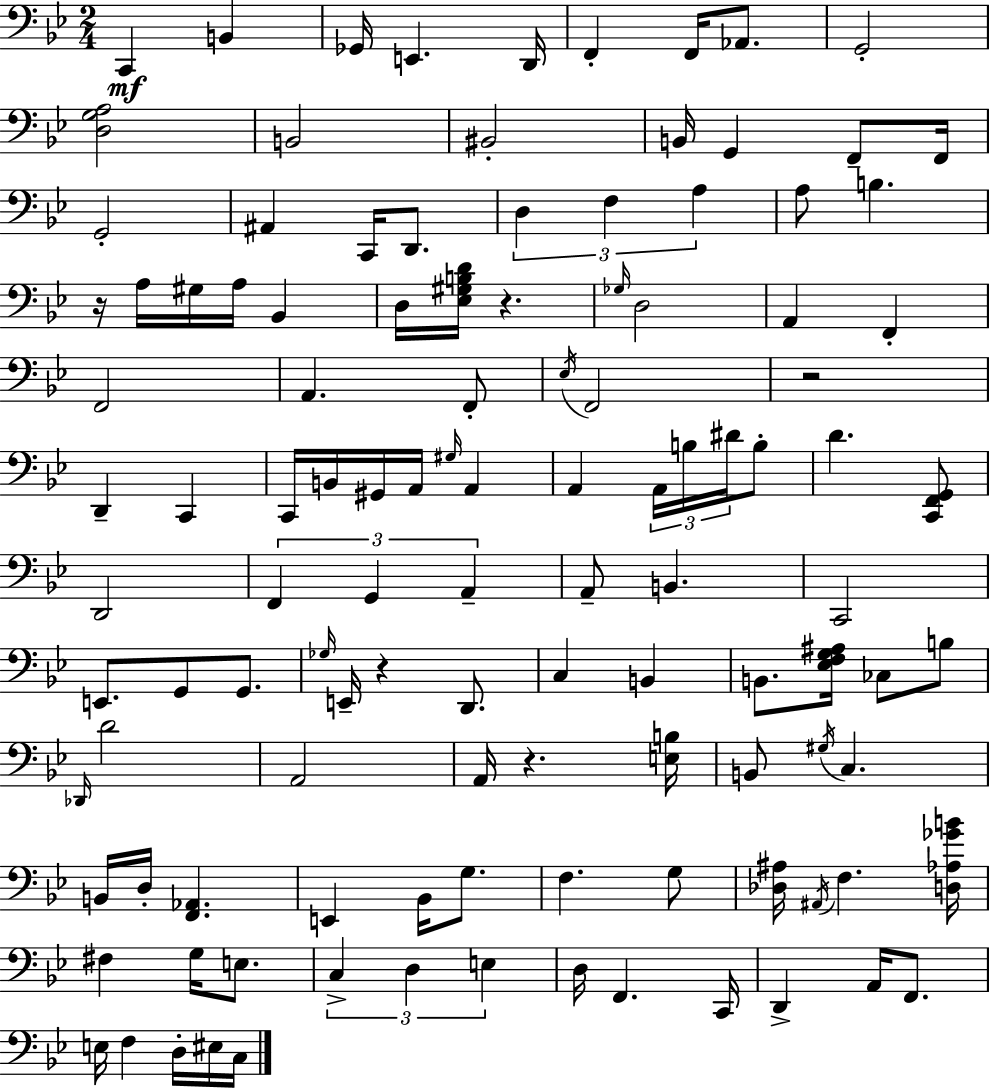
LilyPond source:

{
  \clef bass
  \numericTimeSignature
  \time 2/4
  \key bes \major
  c,4\mf b,4 | ges,16 e,4. d,16 | f,4-. f,16 aes,8. | g,2-. | \break <d g a>2 | b,2 | bis,2-. | b,16 g,4 f,8-- f,16 | \break g,2-. | ais,4 c,16 d,8. | \tuplet 3/2 { d4 f4 a4 } | a8 b4. | \break r16 a16 gis16 a16 bes,4 | d16 <ees gis b d'>16 r4. | \grace { ges16 } d2 | a,4 f,4-. | \break f,2 | a,4. f,8-. | \acciaccatura { ees16 } f,2 | r2 | \break d,4-- c,4 | c,16 b,16 gis,16 a,16 \grace { gis16 } a,4 | a,4 \tuplet 3/2 { a,16 b16 dis'16 } b8-. | d'4. <c, f, g,>8 | \break d,2 | \tuplet 3/2 { f,4 g,4 a,4-- } | a,8-- b,4. | c,2 | \break e,8. g,8 g,8. | \grace { ges16 } e,16-- r4 d,8. | c4 b,4 | b,8. <ees f g ais>16 ces8 b8 | \break \grace { des,16 } d'2 | a,2 | a,16 r4. <e b>16 | b,8 \acciaccatura { gis16 } c4. | \break b,16 d16-. <f, aes,>4. | e,4 bes,16 g8. | f4. g8 | <des ais>16 \acciaccatura { ais,16 } f4. <d aes ges' b'>16 | \break fis4 g16 e8. | \tuplet 3/2 { c4-> d4 e4 } | d16 f,4. c,16 | d,4-> a,16 f,8. | \break e16 f4 d16-. eis16 c16 | \bar "|."
}